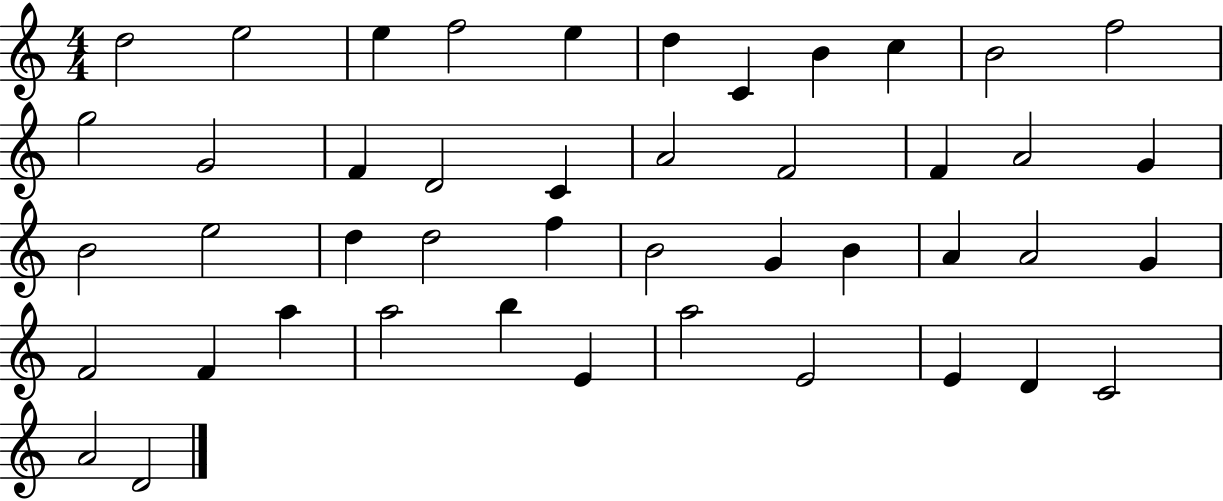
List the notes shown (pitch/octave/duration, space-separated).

D5/h E5/h E5/q F5/h E5/q D5/q C4/q B4/q C5/q B4/h F5/h G5/h G4/h F4/q D4/h C4/q A4/h F4/h F4/q A4/h G4/q B4/h E5/h D5/q D5/h F5/q B4/h G4/q B4/q A4/q A4/h G4/q F4/h F4/q A5/q A5/h B5/q E4/q A5/h E4/h E4/q D4/q C4/h A4/h D4/h